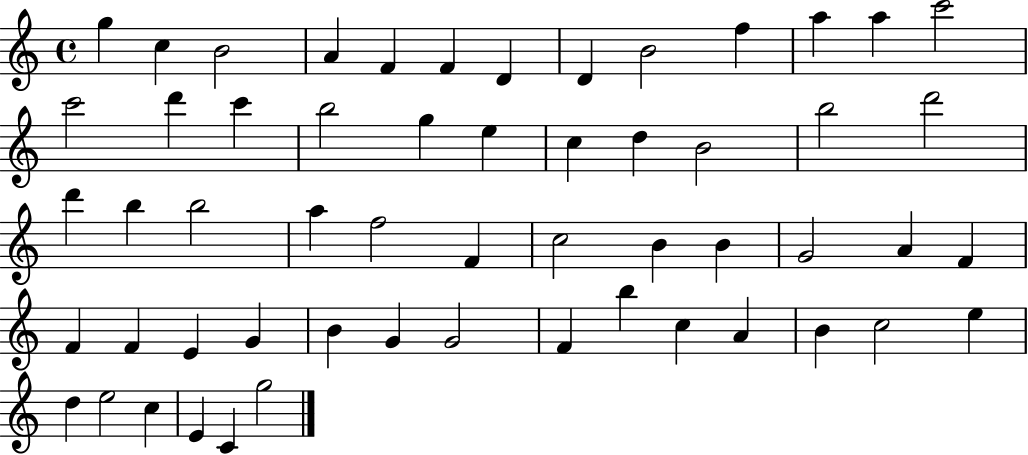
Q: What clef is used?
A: treble